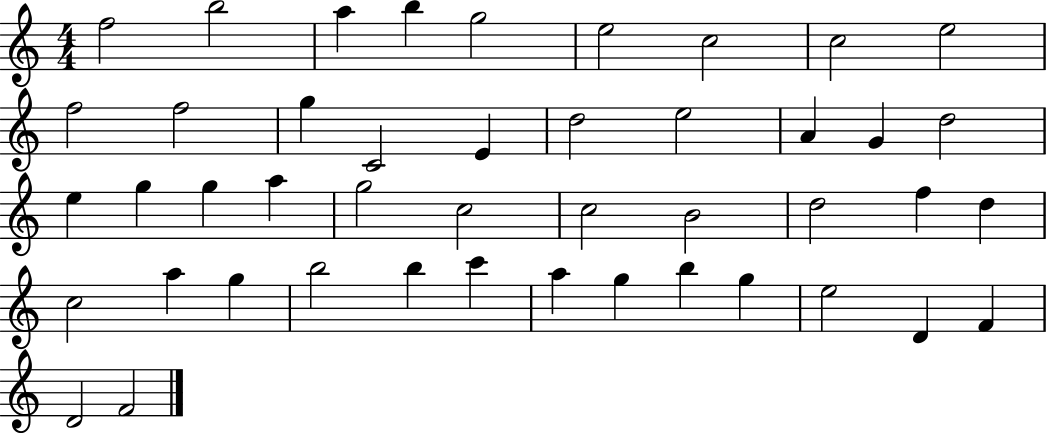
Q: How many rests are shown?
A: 0